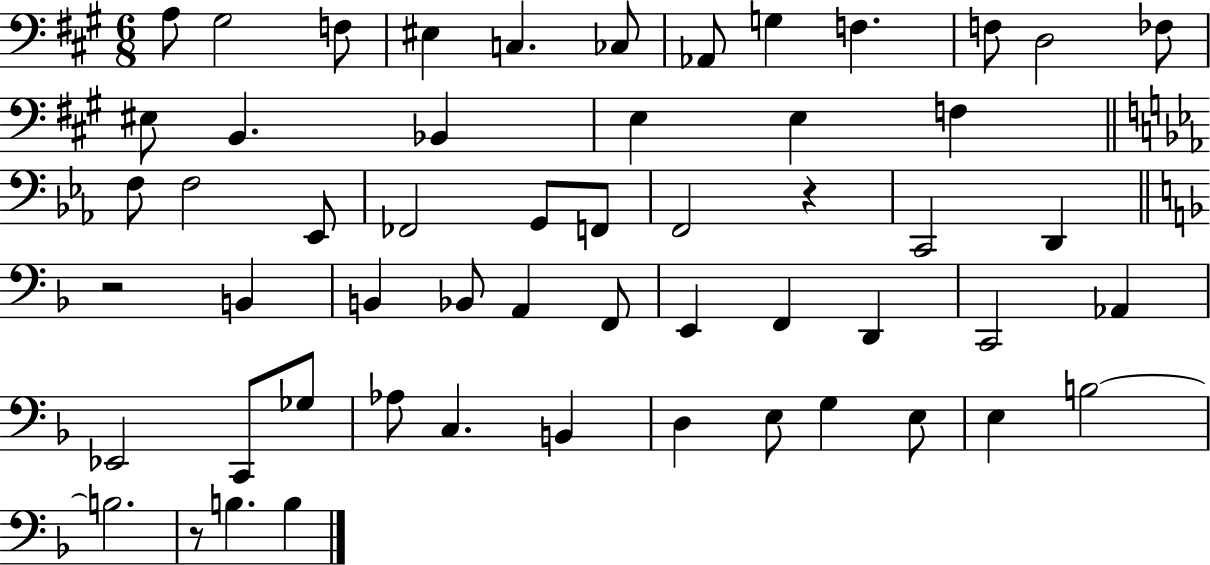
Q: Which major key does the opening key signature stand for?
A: A major